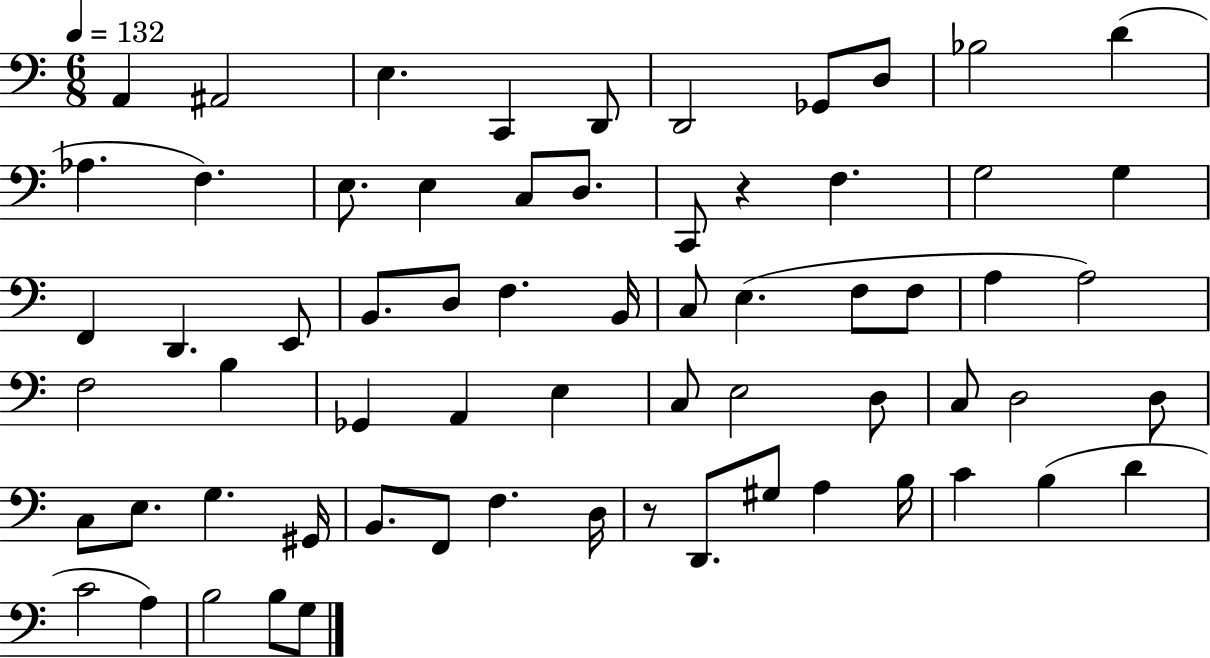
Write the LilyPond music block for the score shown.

{
  \clef bass
  \numericTimeSignature
  \time 6/8
  \key c \major
  \tempo 4 = 132
  a,4 ais,2 | e4. c,4 d,8 | d,2 ges,8 d8 | bes2 d'4( | \break aes4. f4.) | e8. e4 c8 d8. | c,8 r4 f4. | g2 g4 | \break f,4 d,4. e,8 | b,8. d8 f4. b,16 | c8 e4.( f8 f8 | a4 a2) | \break f2 b4 | ges,4 a,4 e4 | c8 e2 d8 | c8 d2 d8 | \break c8 e8. g4. gis,16 | b,8. f,8 f4. d16 | r8 d,8. gis8 a4 b16 | c'4 b4( d'4 | \break c'2 a4) | b2 b8 g8 | \bar "|."
}